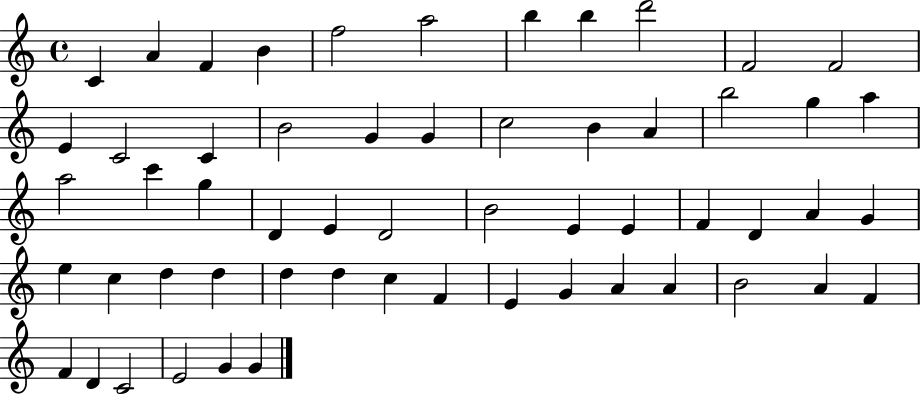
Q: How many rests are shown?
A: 0